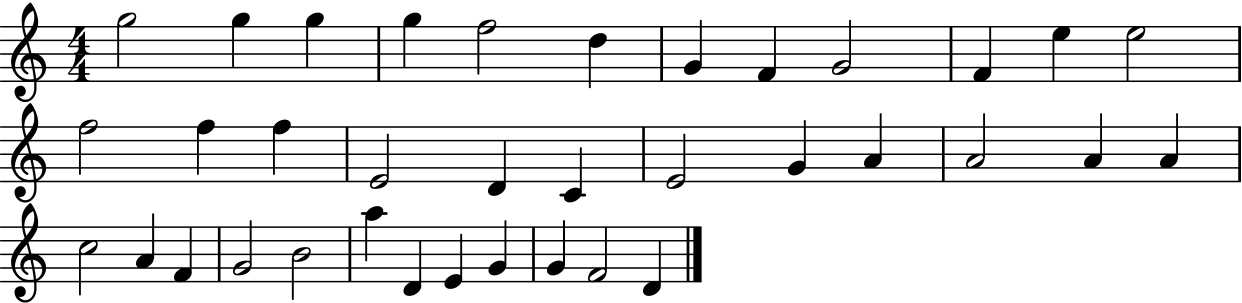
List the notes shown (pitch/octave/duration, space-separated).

G5/h G5/q G5/q G5/q F5/h D5/q G4/q F4/q G4/h F4/q E5/q E5/h F5/h F5/q F5/q E4/h D4/q C4/q E4/h G4/q A4/q A4/h A4/q A4/q C5/h A4/q F4/q G4/h B4/h A5/q D4/q E4/q G4/q G4/q F4/h D4/q